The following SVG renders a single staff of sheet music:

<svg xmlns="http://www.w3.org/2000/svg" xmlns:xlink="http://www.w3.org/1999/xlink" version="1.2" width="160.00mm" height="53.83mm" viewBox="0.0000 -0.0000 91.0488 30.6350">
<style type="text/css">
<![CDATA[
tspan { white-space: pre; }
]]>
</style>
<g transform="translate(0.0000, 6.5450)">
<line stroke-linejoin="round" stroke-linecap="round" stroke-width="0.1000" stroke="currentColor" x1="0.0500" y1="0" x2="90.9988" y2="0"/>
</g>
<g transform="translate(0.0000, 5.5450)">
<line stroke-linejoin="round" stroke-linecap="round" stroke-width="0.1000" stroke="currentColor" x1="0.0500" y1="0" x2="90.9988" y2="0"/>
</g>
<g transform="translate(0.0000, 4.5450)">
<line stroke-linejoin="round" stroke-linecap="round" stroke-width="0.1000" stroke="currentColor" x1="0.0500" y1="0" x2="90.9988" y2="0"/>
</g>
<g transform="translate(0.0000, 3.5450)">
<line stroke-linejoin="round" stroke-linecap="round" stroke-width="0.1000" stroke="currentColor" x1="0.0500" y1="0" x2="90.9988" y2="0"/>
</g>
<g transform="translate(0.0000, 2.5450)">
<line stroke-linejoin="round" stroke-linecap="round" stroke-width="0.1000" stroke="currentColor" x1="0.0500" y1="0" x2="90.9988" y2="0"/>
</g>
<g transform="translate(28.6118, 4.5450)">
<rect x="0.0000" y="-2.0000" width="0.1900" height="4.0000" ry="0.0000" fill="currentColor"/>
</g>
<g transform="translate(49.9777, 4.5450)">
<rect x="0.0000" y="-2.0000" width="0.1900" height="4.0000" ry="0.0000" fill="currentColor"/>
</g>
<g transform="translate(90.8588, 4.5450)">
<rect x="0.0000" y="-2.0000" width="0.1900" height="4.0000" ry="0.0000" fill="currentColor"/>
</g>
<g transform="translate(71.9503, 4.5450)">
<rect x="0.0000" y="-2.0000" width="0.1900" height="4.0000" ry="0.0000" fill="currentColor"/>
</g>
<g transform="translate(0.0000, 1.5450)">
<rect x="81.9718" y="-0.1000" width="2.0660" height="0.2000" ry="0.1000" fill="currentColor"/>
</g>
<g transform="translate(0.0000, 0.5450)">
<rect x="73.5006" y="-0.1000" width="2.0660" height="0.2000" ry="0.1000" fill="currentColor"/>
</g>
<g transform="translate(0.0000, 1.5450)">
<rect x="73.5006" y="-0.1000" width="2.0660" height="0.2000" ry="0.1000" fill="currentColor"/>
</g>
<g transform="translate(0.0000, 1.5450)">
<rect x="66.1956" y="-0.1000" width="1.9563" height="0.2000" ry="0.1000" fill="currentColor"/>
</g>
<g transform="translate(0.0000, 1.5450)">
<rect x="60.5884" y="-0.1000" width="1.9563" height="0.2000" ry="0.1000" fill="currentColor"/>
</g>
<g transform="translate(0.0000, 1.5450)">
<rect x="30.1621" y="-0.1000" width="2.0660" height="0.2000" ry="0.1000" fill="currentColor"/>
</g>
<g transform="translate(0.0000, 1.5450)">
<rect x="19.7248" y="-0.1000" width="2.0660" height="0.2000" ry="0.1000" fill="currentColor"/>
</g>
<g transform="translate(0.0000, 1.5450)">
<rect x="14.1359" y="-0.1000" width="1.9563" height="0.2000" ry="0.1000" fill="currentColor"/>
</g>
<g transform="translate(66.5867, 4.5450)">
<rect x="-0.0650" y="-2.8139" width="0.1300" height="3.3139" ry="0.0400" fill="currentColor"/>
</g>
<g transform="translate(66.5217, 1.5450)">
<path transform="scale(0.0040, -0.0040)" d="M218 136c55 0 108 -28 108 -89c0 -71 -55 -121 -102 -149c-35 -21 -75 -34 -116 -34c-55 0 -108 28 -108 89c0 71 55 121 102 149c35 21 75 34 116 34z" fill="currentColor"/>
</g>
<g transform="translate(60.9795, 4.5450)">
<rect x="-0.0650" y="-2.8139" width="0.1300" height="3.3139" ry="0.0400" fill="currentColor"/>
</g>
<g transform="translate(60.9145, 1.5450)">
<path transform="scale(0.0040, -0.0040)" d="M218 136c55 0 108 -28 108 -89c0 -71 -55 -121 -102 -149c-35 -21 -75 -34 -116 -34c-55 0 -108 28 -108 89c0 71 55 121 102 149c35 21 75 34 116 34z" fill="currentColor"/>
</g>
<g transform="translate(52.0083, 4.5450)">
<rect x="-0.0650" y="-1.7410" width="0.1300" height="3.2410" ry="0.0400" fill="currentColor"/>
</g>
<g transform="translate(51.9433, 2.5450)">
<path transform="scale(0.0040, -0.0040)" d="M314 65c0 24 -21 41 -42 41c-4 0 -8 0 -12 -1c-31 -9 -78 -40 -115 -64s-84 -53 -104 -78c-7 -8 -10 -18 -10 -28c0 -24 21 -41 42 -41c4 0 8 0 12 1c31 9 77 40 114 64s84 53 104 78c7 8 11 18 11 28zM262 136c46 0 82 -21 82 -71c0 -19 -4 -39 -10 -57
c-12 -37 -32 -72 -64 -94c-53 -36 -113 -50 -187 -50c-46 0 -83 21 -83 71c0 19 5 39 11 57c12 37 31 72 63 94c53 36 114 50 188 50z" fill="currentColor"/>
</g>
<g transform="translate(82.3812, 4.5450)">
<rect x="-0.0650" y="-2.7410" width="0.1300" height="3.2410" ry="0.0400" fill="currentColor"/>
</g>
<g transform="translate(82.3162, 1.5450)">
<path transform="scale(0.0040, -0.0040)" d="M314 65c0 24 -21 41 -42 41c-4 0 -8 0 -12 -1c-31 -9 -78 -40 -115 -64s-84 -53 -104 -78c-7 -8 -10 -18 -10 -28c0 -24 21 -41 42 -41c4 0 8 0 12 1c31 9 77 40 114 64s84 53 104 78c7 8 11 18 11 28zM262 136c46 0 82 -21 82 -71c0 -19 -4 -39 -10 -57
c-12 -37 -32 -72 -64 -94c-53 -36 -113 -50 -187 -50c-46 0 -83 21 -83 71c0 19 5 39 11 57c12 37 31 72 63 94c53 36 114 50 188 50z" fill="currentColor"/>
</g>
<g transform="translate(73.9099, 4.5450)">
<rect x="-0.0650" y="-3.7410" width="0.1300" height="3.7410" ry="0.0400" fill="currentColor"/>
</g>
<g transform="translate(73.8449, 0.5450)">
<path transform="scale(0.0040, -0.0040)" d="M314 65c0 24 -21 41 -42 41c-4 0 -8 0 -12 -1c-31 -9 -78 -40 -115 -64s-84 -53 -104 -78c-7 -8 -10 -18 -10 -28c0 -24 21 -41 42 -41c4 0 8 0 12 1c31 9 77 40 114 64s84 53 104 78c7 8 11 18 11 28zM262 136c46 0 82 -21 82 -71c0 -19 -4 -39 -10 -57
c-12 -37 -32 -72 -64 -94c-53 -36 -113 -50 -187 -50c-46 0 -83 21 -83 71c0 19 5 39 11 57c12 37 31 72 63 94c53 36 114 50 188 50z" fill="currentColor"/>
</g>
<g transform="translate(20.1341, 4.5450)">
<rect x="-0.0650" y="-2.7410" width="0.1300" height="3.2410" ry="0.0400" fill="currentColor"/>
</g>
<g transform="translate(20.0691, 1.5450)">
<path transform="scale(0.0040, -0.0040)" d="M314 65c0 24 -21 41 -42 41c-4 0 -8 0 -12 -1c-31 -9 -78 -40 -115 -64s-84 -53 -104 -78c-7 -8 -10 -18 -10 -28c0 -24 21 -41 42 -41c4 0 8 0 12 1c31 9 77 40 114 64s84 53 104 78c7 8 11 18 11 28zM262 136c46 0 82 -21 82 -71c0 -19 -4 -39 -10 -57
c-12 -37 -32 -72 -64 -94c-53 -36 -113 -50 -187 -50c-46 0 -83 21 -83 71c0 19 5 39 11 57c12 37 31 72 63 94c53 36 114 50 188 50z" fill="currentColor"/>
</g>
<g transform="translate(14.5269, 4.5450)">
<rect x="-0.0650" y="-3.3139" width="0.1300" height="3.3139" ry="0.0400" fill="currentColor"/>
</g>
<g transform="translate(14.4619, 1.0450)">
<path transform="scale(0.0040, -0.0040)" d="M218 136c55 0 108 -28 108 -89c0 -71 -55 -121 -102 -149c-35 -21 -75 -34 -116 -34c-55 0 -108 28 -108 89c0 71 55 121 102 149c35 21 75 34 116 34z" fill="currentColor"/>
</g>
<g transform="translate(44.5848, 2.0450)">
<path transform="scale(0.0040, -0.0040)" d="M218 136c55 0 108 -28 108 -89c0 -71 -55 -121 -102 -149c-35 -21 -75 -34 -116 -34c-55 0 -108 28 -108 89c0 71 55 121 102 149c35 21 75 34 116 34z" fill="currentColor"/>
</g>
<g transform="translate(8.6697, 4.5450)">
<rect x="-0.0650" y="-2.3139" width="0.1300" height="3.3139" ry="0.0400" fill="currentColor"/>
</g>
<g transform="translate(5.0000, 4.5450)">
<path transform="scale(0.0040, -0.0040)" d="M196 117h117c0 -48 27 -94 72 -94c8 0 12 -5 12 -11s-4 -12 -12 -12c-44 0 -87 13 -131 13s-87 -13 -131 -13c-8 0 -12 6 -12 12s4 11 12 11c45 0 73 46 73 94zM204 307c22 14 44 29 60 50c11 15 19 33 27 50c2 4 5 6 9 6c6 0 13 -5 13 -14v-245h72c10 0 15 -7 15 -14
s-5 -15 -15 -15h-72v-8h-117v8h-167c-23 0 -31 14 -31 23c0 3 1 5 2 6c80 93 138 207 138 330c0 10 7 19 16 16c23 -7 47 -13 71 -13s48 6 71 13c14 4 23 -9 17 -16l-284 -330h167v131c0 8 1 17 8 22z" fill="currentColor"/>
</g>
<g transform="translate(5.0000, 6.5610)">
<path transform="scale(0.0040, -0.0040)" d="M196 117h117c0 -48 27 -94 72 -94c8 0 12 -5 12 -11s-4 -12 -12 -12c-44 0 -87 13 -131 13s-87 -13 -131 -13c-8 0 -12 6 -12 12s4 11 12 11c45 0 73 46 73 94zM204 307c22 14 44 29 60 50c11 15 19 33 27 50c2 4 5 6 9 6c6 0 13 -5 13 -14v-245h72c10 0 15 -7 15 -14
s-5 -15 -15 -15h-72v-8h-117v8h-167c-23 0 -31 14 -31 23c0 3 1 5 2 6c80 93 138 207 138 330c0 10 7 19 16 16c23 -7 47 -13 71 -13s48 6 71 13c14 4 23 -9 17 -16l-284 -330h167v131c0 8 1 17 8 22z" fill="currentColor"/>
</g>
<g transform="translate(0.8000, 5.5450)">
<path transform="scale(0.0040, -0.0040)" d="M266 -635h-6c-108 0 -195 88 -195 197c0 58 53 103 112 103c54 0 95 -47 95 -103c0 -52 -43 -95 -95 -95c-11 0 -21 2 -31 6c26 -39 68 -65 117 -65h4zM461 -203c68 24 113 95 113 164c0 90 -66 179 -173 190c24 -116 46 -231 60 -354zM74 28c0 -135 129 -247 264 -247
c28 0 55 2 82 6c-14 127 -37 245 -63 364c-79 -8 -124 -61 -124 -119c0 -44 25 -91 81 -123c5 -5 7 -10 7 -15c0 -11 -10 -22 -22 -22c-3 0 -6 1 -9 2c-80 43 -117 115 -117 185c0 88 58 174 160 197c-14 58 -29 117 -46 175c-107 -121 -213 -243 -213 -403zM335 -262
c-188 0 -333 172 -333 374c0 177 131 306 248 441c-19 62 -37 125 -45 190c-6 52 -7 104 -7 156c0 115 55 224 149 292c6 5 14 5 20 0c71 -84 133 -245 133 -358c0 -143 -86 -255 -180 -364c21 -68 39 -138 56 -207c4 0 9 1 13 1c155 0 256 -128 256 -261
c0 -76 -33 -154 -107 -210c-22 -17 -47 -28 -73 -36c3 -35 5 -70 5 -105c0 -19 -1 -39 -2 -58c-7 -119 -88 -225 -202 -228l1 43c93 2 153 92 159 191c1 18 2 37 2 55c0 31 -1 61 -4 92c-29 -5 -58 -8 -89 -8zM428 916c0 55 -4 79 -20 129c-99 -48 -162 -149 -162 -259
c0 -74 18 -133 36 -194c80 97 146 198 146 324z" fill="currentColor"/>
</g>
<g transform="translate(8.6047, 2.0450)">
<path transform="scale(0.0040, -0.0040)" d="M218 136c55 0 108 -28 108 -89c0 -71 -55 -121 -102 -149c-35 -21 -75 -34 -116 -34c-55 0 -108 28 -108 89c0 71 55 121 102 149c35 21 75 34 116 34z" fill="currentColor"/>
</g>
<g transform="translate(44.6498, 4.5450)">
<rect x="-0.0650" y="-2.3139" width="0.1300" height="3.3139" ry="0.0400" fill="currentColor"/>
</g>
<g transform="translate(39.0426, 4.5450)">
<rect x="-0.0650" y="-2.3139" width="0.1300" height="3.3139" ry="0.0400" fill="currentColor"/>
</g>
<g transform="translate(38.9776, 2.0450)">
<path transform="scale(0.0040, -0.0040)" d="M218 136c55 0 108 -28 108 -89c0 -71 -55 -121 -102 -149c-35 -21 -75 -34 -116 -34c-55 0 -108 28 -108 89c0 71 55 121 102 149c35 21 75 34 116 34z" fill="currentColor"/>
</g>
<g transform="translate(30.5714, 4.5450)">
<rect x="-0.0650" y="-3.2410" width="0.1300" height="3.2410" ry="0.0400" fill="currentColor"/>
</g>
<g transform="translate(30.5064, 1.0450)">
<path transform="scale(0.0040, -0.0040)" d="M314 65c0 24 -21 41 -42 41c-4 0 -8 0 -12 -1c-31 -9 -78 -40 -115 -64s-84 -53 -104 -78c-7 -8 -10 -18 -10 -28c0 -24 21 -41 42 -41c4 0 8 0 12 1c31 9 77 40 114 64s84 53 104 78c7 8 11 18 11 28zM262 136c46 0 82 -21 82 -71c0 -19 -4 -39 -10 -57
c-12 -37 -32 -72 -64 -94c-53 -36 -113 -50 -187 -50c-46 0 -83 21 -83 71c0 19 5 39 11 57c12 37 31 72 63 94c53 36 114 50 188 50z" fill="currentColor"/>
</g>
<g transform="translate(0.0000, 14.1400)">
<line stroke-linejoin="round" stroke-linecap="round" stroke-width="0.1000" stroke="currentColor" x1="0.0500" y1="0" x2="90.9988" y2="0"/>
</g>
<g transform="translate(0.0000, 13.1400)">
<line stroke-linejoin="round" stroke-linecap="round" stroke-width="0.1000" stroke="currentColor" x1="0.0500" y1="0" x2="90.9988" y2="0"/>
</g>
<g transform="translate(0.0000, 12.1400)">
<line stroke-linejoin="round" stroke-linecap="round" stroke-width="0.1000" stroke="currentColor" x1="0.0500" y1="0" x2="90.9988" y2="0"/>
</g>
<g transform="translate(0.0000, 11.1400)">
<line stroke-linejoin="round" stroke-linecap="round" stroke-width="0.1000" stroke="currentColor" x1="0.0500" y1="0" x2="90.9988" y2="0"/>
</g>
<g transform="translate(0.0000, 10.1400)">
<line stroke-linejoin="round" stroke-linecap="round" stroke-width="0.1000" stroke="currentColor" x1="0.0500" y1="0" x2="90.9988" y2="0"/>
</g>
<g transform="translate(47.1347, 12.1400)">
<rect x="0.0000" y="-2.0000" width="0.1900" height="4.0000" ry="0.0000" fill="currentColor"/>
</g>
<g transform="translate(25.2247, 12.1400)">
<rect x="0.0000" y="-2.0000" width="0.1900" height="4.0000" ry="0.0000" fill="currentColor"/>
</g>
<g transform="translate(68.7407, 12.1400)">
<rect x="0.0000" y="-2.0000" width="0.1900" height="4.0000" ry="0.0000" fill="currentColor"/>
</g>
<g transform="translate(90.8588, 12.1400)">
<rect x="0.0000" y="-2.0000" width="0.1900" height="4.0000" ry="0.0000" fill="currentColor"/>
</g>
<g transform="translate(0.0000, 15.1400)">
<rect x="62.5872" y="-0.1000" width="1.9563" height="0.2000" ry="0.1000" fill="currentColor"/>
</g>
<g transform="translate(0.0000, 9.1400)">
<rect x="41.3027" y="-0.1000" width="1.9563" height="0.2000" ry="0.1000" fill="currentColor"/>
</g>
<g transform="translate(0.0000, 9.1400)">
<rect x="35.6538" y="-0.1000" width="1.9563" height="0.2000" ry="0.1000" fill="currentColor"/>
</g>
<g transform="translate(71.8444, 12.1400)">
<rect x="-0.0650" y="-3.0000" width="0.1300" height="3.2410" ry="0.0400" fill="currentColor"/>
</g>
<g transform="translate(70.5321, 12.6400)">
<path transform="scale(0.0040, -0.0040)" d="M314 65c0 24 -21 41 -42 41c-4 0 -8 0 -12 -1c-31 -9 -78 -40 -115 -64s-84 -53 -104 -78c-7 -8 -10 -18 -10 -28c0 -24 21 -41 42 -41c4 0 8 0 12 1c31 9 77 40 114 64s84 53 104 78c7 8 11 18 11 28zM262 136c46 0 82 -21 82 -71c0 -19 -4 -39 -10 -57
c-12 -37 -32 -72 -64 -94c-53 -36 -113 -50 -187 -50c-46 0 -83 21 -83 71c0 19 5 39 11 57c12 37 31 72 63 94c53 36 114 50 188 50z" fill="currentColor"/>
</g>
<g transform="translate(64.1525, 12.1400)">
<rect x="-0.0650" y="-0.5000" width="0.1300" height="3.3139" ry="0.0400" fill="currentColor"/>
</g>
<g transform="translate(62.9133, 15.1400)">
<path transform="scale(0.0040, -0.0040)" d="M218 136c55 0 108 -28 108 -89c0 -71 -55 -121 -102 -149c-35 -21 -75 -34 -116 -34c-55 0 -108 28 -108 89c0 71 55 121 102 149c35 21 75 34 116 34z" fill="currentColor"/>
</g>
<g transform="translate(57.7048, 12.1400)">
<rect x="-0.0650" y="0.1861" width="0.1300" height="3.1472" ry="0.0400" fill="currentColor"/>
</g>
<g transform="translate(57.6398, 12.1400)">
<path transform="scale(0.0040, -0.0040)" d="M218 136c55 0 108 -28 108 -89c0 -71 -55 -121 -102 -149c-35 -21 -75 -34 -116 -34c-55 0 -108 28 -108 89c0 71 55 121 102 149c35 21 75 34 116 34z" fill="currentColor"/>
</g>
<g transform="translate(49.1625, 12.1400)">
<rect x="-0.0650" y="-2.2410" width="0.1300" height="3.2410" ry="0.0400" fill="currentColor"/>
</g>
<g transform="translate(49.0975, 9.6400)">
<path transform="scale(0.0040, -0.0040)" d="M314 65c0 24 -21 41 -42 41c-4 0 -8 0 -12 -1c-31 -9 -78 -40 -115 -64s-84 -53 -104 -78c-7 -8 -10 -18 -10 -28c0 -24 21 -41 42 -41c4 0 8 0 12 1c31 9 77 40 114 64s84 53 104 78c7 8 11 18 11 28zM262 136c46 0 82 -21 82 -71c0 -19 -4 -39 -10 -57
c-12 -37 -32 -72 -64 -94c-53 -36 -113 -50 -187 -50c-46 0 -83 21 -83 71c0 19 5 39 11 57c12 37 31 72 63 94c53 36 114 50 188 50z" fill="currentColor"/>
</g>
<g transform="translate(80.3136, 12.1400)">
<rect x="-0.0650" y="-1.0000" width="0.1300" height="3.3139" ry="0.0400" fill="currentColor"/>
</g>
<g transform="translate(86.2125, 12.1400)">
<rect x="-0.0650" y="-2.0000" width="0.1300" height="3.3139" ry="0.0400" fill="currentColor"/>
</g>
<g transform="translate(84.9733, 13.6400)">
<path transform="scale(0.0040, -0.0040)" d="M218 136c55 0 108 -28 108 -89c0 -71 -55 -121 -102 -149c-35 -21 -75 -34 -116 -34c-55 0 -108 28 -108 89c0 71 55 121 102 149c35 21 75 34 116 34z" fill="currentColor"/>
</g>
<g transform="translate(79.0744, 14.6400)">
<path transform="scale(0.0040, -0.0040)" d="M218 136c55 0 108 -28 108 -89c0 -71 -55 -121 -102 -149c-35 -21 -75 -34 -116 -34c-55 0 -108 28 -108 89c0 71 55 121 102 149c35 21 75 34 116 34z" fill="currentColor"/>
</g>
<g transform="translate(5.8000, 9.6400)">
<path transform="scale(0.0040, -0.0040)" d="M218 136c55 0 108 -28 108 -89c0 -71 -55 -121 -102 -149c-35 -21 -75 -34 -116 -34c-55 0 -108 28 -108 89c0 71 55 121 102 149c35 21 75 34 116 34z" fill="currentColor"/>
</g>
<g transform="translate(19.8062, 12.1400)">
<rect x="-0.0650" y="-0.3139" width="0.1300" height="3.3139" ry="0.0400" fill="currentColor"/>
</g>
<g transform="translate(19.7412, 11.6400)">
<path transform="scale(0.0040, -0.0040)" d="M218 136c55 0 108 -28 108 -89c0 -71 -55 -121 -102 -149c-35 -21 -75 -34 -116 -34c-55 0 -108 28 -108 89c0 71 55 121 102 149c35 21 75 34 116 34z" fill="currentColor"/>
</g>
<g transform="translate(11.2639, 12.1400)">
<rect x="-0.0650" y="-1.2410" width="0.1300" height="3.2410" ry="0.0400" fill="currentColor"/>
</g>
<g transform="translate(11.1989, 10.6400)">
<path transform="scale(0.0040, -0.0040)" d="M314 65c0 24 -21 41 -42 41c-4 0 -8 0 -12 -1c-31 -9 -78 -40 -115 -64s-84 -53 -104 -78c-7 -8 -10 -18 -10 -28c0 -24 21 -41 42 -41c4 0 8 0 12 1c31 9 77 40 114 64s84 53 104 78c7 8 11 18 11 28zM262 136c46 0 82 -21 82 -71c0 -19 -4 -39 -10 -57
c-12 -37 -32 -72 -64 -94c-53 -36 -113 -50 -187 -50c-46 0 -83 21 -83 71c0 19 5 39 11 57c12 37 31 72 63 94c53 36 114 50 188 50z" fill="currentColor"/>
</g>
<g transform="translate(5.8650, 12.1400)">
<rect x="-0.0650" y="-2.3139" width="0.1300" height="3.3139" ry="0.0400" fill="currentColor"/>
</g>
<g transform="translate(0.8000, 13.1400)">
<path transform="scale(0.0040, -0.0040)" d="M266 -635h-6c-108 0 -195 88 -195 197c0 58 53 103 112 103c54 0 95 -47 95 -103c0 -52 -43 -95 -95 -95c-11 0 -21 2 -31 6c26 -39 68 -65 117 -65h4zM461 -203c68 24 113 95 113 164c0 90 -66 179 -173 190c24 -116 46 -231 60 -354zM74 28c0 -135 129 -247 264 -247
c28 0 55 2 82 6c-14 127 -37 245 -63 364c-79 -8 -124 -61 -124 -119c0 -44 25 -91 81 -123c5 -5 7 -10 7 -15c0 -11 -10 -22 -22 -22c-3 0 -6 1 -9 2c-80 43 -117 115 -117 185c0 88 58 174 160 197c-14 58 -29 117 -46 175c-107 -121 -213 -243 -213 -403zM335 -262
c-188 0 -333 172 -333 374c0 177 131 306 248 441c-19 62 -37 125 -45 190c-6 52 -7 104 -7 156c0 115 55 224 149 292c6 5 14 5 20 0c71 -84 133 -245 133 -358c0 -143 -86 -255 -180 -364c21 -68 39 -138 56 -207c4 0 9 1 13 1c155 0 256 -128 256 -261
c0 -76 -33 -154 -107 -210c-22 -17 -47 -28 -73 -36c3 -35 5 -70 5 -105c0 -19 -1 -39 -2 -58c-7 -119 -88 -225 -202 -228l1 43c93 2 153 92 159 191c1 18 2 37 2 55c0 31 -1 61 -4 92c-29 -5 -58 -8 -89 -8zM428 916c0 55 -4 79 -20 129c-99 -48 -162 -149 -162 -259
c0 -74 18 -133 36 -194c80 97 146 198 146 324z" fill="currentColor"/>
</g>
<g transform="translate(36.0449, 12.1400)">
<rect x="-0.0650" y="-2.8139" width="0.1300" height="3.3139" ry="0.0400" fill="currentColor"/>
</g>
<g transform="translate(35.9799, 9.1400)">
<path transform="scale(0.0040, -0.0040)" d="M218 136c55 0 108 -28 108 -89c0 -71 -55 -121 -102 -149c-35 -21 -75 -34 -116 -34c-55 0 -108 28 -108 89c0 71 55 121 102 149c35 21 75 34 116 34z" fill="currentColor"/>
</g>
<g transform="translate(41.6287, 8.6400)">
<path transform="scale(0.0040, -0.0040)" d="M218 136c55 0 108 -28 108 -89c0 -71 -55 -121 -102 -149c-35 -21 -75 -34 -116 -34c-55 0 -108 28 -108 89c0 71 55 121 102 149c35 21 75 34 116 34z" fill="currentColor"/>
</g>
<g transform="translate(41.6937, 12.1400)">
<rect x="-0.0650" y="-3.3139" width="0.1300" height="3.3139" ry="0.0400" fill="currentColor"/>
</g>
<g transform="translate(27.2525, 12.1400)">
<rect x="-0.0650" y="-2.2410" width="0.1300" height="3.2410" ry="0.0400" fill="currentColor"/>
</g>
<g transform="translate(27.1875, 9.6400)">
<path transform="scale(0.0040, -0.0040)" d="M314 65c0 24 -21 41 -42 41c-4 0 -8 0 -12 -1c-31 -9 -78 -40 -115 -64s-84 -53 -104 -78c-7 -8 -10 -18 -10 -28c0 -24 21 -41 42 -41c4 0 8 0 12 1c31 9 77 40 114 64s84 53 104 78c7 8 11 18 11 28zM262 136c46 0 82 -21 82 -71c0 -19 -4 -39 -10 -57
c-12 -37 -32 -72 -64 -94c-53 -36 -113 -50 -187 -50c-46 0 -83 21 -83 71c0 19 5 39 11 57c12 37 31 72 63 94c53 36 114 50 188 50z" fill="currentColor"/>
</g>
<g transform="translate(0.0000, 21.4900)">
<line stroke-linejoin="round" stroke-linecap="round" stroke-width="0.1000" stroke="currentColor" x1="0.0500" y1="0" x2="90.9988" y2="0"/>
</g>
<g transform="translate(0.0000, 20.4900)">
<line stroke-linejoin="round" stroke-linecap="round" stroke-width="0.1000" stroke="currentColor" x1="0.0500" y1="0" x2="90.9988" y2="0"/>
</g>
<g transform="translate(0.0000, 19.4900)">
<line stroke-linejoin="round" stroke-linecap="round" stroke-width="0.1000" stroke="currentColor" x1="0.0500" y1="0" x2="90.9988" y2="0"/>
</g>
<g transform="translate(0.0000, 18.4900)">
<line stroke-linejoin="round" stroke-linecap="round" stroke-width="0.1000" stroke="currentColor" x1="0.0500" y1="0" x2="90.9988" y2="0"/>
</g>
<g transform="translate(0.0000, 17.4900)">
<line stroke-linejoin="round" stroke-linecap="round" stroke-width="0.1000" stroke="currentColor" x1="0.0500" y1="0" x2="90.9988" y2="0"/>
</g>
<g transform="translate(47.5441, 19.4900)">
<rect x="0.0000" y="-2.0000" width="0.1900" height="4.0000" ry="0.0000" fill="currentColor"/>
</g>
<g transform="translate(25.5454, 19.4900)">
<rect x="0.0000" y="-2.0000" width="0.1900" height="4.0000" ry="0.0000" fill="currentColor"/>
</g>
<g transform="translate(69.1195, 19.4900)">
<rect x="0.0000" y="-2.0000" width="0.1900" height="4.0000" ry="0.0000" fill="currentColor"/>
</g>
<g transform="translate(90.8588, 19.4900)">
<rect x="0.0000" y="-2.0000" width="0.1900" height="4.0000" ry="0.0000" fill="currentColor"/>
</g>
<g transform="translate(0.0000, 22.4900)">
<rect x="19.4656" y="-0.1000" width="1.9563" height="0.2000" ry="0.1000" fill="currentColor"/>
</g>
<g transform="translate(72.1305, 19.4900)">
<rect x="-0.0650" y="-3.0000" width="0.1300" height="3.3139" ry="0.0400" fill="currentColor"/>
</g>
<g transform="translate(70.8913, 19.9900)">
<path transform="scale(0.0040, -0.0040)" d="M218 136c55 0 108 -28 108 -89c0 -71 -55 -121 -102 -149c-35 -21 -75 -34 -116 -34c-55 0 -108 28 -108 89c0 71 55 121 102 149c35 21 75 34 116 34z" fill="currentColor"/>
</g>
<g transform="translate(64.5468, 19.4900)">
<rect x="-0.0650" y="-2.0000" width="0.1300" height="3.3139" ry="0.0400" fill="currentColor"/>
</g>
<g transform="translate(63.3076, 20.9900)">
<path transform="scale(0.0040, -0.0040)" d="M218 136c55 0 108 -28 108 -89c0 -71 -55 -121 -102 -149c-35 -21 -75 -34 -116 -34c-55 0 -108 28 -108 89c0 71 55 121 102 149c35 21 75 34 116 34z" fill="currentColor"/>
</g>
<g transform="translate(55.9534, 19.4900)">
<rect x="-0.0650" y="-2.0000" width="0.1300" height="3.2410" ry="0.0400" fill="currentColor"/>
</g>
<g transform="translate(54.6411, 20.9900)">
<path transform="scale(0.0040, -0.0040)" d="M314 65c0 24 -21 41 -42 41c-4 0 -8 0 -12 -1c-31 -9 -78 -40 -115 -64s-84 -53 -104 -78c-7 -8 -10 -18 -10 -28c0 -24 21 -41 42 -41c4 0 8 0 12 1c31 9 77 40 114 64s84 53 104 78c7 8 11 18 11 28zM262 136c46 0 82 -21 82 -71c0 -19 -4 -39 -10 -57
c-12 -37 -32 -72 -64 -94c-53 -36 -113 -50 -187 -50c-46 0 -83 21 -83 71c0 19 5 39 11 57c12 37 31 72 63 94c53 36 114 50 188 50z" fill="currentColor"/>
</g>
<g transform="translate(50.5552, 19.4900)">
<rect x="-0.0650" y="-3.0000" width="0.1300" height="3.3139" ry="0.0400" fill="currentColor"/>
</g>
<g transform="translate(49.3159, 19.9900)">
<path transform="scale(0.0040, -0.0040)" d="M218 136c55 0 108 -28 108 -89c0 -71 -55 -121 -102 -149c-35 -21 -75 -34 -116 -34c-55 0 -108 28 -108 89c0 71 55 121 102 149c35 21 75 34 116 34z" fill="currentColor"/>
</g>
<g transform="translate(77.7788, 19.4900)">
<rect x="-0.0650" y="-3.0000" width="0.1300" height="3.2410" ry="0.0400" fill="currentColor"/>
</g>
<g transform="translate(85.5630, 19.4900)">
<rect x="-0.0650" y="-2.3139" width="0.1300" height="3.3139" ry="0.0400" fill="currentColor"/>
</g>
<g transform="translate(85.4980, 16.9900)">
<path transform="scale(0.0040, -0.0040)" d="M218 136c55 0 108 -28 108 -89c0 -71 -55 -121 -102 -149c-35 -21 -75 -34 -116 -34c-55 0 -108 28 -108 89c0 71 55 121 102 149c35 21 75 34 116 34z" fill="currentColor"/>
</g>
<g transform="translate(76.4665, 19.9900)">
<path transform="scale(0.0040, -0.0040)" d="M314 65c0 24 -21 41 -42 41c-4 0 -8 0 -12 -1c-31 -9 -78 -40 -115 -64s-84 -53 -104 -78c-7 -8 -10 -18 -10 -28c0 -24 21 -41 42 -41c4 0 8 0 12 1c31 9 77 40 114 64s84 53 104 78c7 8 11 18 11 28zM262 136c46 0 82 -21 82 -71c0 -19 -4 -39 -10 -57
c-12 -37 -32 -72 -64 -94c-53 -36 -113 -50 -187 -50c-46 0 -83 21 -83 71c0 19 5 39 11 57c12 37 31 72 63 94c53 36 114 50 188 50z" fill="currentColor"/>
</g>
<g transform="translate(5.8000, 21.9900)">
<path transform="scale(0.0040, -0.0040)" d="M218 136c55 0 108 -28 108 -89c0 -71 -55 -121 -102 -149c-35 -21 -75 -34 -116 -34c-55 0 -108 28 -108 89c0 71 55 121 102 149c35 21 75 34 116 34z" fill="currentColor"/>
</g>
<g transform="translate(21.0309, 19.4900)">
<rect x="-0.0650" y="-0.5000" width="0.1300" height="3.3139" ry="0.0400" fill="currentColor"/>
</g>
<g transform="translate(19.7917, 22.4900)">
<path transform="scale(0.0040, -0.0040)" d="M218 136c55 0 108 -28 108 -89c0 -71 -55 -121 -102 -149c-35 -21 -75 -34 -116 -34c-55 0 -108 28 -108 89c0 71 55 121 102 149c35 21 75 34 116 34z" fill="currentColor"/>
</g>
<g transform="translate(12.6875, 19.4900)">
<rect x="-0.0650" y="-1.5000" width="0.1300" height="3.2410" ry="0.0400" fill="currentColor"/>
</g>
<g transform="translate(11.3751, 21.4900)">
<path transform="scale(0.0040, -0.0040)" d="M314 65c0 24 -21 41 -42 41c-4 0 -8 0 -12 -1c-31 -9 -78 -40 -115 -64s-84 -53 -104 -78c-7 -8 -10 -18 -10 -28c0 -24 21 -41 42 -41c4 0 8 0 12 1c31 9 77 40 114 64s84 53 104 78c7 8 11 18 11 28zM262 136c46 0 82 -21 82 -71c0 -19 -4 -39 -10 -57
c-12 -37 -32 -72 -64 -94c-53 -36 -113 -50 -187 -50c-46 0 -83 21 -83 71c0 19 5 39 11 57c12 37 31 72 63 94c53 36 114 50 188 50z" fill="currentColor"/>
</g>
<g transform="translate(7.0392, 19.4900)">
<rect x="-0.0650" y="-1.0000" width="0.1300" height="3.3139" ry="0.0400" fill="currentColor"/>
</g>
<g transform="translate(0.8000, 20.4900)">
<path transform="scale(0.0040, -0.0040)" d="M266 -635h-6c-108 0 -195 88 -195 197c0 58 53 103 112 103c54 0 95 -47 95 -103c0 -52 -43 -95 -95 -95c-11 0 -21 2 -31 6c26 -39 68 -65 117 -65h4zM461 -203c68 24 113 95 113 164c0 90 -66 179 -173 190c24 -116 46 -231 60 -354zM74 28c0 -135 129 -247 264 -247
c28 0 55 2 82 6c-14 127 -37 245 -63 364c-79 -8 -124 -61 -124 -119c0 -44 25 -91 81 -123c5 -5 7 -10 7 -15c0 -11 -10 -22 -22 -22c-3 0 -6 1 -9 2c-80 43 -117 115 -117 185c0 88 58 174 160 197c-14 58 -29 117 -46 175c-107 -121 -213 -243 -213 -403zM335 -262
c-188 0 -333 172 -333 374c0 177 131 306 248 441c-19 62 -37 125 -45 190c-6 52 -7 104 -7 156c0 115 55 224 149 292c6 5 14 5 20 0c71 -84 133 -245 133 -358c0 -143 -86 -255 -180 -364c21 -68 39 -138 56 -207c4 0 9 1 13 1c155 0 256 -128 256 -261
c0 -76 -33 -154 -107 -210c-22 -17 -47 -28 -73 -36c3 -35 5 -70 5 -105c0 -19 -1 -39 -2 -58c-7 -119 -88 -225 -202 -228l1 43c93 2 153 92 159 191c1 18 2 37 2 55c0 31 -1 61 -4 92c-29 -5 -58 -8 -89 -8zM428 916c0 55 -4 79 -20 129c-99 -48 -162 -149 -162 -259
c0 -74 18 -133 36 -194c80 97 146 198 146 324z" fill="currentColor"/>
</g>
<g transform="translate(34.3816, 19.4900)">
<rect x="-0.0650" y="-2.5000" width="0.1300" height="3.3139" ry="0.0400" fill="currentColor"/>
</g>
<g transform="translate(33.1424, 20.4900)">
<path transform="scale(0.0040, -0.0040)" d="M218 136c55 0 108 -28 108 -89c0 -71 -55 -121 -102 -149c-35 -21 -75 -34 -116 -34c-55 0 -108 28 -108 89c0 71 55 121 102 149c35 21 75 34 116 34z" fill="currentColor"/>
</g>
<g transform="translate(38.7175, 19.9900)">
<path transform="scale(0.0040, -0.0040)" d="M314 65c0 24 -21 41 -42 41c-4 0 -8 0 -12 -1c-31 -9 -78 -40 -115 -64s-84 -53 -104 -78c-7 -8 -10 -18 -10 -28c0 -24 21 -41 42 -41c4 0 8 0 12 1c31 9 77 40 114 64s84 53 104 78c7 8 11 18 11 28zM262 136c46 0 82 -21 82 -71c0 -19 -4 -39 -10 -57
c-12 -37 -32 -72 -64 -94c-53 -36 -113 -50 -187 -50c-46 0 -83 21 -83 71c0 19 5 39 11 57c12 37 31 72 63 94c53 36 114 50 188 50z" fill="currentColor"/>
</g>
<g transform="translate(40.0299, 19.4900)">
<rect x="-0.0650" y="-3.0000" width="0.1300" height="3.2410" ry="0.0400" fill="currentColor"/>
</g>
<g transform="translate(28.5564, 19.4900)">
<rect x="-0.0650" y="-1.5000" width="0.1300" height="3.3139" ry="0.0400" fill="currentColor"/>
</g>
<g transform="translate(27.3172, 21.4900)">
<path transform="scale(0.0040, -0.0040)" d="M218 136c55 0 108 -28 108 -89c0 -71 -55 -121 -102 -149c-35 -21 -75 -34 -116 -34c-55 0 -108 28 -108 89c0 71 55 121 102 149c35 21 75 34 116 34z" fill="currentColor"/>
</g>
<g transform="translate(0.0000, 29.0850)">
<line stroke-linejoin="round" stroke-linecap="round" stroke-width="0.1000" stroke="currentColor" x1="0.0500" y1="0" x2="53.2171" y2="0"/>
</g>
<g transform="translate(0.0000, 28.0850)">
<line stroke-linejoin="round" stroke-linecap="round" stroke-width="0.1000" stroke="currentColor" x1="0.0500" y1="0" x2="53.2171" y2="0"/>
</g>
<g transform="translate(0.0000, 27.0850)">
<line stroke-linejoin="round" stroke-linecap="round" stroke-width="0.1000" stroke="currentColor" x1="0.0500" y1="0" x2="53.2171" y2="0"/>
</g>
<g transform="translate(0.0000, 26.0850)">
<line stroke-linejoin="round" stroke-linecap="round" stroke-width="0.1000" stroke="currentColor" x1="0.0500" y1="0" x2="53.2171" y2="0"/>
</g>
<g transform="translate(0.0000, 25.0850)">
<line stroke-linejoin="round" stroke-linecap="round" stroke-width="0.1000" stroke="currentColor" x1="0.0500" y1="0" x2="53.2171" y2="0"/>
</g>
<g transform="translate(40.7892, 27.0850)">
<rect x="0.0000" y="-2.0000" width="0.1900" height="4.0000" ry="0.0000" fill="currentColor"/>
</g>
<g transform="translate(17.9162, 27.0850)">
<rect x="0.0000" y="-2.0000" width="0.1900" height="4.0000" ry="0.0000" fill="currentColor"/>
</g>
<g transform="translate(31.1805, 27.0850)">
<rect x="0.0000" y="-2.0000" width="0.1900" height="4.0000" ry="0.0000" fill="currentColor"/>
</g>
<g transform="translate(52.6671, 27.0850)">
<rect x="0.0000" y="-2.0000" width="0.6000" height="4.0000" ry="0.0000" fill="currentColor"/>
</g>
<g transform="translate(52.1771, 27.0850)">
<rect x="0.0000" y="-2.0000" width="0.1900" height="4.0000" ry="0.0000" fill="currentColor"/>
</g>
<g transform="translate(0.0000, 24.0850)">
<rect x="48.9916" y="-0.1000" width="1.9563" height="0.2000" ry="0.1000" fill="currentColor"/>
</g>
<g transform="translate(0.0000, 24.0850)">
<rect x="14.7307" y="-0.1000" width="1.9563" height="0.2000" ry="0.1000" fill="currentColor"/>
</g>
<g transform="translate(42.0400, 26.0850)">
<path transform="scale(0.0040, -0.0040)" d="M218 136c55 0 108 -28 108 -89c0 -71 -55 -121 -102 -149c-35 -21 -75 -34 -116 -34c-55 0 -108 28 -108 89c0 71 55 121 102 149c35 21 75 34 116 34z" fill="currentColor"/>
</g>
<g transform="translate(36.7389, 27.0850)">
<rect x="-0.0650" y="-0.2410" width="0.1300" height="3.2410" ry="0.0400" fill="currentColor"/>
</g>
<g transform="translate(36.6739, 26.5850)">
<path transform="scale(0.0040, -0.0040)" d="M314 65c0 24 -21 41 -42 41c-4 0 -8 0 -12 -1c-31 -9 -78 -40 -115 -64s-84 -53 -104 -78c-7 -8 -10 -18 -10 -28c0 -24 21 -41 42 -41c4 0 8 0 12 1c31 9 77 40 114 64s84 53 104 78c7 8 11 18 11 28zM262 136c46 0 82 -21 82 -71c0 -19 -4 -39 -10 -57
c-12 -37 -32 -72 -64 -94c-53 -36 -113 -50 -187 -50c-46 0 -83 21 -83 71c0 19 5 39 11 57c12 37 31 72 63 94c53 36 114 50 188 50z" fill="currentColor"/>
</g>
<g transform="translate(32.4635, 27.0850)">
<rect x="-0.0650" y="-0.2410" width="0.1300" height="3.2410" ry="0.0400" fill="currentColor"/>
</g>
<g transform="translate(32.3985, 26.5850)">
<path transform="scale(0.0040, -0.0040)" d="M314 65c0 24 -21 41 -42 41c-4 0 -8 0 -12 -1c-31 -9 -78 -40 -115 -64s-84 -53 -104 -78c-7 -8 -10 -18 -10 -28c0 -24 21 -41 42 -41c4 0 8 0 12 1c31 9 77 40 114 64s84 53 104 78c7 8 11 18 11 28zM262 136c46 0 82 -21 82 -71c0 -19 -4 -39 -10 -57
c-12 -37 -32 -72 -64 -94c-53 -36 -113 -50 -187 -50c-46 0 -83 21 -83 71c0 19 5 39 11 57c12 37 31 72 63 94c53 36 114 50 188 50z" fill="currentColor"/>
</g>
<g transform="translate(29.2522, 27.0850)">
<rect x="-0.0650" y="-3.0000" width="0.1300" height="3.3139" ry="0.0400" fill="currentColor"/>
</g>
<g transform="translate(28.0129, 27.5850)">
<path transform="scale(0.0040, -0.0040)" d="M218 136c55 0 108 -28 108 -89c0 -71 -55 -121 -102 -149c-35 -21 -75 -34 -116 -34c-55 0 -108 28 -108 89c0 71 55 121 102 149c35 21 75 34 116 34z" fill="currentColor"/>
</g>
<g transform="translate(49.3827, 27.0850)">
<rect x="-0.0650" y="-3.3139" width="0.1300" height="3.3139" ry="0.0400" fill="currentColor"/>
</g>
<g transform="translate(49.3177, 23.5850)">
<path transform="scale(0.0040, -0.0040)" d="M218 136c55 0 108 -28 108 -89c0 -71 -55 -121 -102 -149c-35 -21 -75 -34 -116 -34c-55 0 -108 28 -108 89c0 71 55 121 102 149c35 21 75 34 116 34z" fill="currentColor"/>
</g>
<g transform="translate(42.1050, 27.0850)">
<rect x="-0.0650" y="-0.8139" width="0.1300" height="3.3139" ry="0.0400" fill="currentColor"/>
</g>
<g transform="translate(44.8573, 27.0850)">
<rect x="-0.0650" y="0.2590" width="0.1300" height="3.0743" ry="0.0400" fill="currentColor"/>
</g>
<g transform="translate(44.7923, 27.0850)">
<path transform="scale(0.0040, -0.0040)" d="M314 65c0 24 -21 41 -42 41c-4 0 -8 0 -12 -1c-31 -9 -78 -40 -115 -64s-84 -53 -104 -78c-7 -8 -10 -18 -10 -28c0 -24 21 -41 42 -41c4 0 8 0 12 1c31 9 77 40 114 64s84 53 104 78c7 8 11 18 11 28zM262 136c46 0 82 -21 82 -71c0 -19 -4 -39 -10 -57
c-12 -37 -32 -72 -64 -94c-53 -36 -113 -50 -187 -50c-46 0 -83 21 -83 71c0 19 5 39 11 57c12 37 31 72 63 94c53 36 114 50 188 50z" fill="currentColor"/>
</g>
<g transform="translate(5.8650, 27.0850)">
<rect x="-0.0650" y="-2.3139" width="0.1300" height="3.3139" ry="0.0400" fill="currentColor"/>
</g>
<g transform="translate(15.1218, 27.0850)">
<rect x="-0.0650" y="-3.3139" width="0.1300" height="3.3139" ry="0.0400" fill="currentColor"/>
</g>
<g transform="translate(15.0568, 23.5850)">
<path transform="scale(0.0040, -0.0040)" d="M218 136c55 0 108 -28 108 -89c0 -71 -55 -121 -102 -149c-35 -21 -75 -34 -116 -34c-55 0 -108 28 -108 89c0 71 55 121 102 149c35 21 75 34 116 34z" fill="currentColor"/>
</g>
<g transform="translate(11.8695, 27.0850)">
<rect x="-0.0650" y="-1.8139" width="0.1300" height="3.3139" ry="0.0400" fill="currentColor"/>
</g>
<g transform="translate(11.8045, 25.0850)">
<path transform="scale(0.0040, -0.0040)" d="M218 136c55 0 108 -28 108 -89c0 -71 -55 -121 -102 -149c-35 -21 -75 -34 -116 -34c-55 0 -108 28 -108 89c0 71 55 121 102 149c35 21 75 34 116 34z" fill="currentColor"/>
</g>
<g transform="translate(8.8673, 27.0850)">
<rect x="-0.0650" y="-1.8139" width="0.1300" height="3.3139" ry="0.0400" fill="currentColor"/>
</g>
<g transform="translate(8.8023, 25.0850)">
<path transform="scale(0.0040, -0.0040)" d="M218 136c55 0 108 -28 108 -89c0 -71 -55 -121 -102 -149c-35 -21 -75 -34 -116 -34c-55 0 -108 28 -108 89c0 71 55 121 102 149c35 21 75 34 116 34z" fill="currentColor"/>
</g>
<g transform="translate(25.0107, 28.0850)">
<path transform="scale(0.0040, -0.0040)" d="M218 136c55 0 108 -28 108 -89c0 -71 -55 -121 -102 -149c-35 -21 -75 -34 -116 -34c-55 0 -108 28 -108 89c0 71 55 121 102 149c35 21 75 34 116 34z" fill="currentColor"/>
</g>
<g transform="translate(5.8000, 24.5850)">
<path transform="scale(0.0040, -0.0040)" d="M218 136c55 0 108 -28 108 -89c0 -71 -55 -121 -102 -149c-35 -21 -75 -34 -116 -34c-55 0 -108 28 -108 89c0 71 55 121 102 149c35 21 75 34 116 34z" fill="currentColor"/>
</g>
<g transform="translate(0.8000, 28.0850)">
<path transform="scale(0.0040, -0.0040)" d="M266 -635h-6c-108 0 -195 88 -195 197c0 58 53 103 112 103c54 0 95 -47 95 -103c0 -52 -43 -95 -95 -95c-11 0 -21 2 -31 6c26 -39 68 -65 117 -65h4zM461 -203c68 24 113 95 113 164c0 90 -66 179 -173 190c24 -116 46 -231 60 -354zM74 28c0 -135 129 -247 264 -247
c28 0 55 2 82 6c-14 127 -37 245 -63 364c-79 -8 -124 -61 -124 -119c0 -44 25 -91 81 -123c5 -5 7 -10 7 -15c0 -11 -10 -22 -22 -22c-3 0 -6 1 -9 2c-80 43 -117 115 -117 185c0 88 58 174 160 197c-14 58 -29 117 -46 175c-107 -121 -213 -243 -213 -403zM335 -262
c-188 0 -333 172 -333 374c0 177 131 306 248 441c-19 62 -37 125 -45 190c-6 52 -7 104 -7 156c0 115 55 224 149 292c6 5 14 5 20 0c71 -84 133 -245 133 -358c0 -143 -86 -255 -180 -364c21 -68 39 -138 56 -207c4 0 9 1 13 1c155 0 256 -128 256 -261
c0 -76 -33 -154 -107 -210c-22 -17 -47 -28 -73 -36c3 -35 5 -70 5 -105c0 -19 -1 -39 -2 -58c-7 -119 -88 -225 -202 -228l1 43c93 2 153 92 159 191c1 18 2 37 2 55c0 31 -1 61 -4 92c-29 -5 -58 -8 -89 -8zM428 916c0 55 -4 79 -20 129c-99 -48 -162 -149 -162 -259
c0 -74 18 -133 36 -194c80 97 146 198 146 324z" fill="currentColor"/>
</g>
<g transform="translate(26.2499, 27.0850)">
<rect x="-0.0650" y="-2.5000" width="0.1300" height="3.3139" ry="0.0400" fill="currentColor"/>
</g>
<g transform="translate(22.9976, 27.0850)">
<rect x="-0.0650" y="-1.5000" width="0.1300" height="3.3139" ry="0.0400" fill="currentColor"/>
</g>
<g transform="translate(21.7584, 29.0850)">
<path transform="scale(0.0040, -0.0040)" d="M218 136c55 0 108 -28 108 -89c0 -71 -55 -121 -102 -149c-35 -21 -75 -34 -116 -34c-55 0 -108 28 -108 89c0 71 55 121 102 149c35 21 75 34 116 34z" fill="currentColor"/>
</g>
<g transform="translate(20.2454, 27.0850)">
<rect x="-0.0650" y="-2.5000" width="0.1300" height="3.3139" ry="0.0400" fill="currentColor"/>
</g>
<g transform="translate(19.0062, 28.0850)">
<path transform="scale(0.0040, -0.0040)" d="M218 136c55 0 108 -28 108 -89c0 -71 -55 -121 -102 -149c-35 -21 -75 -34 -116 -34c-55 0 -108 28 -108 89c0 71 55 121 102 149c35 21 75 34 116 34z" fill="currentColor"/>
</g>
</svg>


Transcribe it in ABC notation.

X:1
T:
M:4/4
L:1/8
K:C
g2 b2 a4 | b4 g2 g2 | f4 a2 a2 | c'4 a4 |
g2 e4 c2 | g4 a2 b2 | g4 B2 C2 | A4 D2 F2 |
D2 E4 C2 | E2 G2 A4 | A2 F4 F2 | A2 A4 g2 |
g2 f2 f2 b2 | G2 E2 G2 A2 | c4 c4 | d2 B4 b2 |]